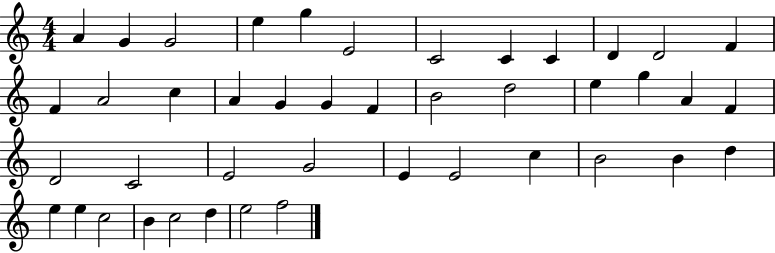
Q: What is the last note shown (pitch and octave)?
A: F5